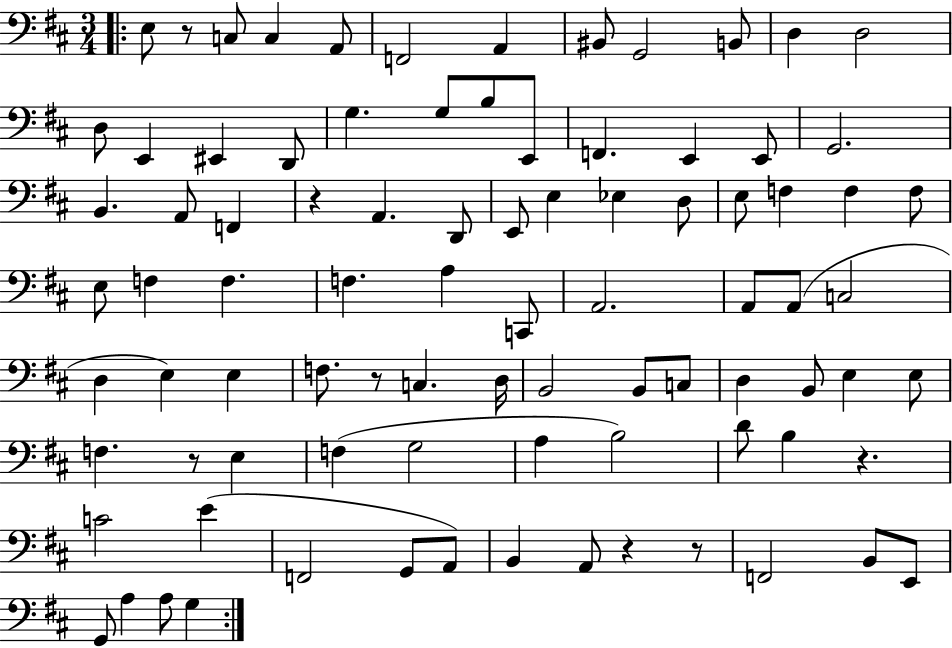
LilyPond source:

{
  \clef bass
  \numericTimeSignature
  \time 3/4
  \key d \major
  \repeat volta 2 { \bar ".|:" e8 r8 c8 c4 a,8 | f,2 a,4 | bis,8 g,2 b,8 | d4 d2 | \break d8 e,4 eis,4 d,8 | g4. g8 b8 e,8 | f,4. e,4 e,8 | g,2. | \break b,4. a,8 f,4 | r4 a,4. d,8 | e,8 e4 ees4 d8 | e8 f4 f4 f8 | \break e8 f4 f4. | f4. a4 c,8 | a,2. | a,8 a,8( c2 | \break d4 e4) e4 | f8. r8 c4. d16 | b,2 b,8 c8 | d4 b,8 e4 e8 | \break f4. r8 e4 | f4( g2 | a4 b2) | d'8 b4 r4. | \break c'2 e'4( | f,2 g,8 a,8) | b,4 a,8 r4 r8 | f,2 b,8 e,8 | \break g,8 a4 a8 g4 | }
}